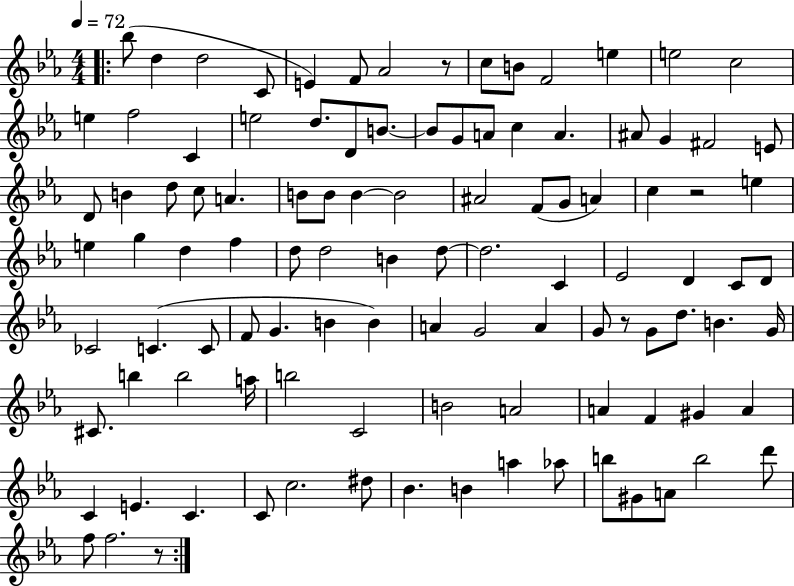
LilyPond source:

{
  \clef treble
  \numericTimeSignature
  \time 4/4
  \key ees \major
  \tempo 4 = 72
  \repeat volta 2 { \bar ".|:" bes''8( d''4 d''2 c'8 | e'4) f'8 aes'2 r8 | c''8 b'8 f'2 e''4 | e''2 c''2 | \break e''4 f''2 c'4 | e''2 d''8. d'8 b'8.~ | b'8 g'8 a'8 c''4 a'4. | ais'8 g'4 fis'2 e'8 | \break d'8 b'4 d''8 c''8 a'4. | b'8 b'8 b'4~ b'2 | ais'2 f'8( g'8 a'4) | c''4 r2 e''4 | \break e''4 g''4 d''4 f''4 | d''8 d''2 b'4 d''8~ | d''2. c'4 | ees'2 d'4 c'8 d'8 | \break ces'2 c'4.( c'8 | f'8 g'4. b'4 b'4) | a'4 g'2 a'4 | g'8 r8 g'8 d''8. b'4. g'16 | \break cis'8. b''4 b''2 a''16 | b''2 c'2 | b'2 a'2 | a'4 f'4 gis'4 a'4 | \break c'4 e'4. c'4. | c'8 c''2. dis''8 | bes'4. b'4 a''4 aes''8 | b''8 gis'8 a'8 b''2 d'''8 | \break f''8 f''2. r8 | }
}